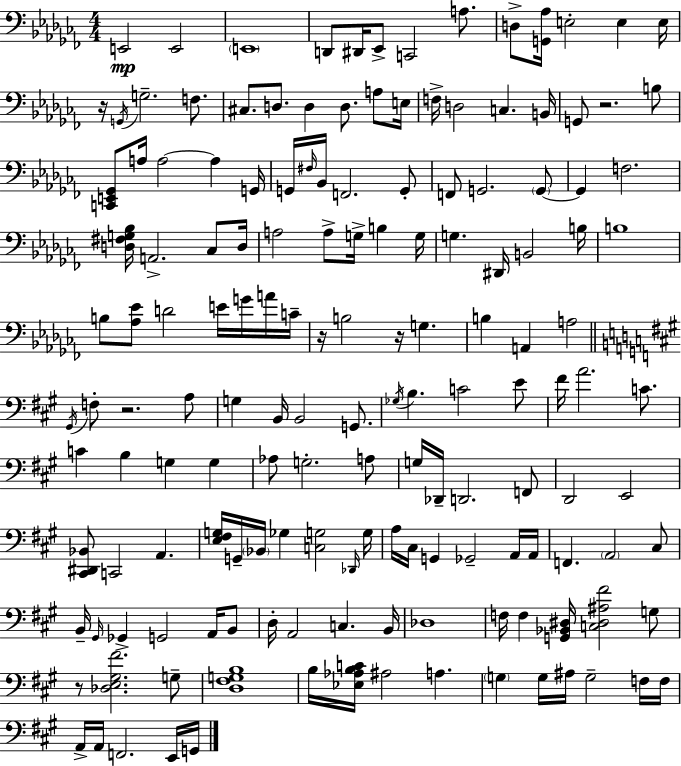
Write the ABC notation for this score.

X:1
T:
M:4/4
L:1/8
K:Abm clef=bass
!mp!=E,,4 =E,,4 | =E,,8 | =D,, ^D,,/2 !accent!E,, =C,,4 =A,3/2 | !accent!=D, [=G,,A,]/2 .=E,4 =E,2 =E,/2 |
z/2 {/=G,,/2} !tenuto!=G,6 =F,3/2 | ^C,3/2 =D,3/2 =D,2 =D,3/2 =A, =E,/2 | !accent!=F,/2 =D,4 =C,3 =B,,/2 | =G,, z6 =B, |
[=C,,=E,,G,,] =A,/2 =A,4- =A,2 =G,,/2 | =G,,/2 {^F,/2} B,,/2 =F,,6 .=G,, | =F,, =G,,6 =G,,- | =G,,2 =F,6 |
[=D,^F,=G,B,]/2 !accent!=A,,6 C, =D,/2 | =A,4 !accent!=A, !accent!=G,/2 =B,2 =G,/2 | =G,3 ^D,,/2 =B,,4 =B,/2 | =B,8 |
=B, [A,E] =D4 =E/2 =G/2 =A/2 !tenuto!=C/2 | z/2 =B,4 z/2 =G,3 | =B,2 =A,,2 =A,4 ||
K:A clef=bass
{/G,,/2} .=F, z6 A, | =G,2 B,,/2 B,,4 =G,,3/2 | {/_G,/2} B,3 =C4 E | F/2 A6 =C3/2 |
=C2 B,2 =G,2 =G,2 | _A, .=G,6 =A, | =G,/2 !tenuto!_D,,/2 =D,,6 =F,, | D,,4 E,,4 |
[C,,^D,,_B,,] =C,,4 A,,3 | [E,F,=G,]/2 !tenuto!=G,,/2 _B,,/2 _G,2 [=C,=G,]4 {_D,,/2} =G,/2 | A,/2 C,/2 =G,,2 !tenuto!_G,,4 A,,/2 A,,/2 | =F,,3 A,,4 C, |
!tenuto!B,,/2 {G,,/2} !accent!_G,,2 =G,,4 A,,/2 B,, | .D,/2 A,,4 =C,3 B,,/2 | _D,8 | =F,/2 =F,2 [=G,,_B,,^D,]/2 [=C,^D,^A,^F]4 =G, |
z [_D,E,G,F]6 !tenuto!=G, | [D,F,=G,B,]8 | B,/2 [_E,_A,B,=C]/2 ^A,4 =A,3 | =G,2 =G,/2 ^A,/2 !tenuto!=G,4 =F,/2 =F,/2 |
!accent!A,,/2 A,,/2 =F,,6 E,,/2 =G,,/2 |]